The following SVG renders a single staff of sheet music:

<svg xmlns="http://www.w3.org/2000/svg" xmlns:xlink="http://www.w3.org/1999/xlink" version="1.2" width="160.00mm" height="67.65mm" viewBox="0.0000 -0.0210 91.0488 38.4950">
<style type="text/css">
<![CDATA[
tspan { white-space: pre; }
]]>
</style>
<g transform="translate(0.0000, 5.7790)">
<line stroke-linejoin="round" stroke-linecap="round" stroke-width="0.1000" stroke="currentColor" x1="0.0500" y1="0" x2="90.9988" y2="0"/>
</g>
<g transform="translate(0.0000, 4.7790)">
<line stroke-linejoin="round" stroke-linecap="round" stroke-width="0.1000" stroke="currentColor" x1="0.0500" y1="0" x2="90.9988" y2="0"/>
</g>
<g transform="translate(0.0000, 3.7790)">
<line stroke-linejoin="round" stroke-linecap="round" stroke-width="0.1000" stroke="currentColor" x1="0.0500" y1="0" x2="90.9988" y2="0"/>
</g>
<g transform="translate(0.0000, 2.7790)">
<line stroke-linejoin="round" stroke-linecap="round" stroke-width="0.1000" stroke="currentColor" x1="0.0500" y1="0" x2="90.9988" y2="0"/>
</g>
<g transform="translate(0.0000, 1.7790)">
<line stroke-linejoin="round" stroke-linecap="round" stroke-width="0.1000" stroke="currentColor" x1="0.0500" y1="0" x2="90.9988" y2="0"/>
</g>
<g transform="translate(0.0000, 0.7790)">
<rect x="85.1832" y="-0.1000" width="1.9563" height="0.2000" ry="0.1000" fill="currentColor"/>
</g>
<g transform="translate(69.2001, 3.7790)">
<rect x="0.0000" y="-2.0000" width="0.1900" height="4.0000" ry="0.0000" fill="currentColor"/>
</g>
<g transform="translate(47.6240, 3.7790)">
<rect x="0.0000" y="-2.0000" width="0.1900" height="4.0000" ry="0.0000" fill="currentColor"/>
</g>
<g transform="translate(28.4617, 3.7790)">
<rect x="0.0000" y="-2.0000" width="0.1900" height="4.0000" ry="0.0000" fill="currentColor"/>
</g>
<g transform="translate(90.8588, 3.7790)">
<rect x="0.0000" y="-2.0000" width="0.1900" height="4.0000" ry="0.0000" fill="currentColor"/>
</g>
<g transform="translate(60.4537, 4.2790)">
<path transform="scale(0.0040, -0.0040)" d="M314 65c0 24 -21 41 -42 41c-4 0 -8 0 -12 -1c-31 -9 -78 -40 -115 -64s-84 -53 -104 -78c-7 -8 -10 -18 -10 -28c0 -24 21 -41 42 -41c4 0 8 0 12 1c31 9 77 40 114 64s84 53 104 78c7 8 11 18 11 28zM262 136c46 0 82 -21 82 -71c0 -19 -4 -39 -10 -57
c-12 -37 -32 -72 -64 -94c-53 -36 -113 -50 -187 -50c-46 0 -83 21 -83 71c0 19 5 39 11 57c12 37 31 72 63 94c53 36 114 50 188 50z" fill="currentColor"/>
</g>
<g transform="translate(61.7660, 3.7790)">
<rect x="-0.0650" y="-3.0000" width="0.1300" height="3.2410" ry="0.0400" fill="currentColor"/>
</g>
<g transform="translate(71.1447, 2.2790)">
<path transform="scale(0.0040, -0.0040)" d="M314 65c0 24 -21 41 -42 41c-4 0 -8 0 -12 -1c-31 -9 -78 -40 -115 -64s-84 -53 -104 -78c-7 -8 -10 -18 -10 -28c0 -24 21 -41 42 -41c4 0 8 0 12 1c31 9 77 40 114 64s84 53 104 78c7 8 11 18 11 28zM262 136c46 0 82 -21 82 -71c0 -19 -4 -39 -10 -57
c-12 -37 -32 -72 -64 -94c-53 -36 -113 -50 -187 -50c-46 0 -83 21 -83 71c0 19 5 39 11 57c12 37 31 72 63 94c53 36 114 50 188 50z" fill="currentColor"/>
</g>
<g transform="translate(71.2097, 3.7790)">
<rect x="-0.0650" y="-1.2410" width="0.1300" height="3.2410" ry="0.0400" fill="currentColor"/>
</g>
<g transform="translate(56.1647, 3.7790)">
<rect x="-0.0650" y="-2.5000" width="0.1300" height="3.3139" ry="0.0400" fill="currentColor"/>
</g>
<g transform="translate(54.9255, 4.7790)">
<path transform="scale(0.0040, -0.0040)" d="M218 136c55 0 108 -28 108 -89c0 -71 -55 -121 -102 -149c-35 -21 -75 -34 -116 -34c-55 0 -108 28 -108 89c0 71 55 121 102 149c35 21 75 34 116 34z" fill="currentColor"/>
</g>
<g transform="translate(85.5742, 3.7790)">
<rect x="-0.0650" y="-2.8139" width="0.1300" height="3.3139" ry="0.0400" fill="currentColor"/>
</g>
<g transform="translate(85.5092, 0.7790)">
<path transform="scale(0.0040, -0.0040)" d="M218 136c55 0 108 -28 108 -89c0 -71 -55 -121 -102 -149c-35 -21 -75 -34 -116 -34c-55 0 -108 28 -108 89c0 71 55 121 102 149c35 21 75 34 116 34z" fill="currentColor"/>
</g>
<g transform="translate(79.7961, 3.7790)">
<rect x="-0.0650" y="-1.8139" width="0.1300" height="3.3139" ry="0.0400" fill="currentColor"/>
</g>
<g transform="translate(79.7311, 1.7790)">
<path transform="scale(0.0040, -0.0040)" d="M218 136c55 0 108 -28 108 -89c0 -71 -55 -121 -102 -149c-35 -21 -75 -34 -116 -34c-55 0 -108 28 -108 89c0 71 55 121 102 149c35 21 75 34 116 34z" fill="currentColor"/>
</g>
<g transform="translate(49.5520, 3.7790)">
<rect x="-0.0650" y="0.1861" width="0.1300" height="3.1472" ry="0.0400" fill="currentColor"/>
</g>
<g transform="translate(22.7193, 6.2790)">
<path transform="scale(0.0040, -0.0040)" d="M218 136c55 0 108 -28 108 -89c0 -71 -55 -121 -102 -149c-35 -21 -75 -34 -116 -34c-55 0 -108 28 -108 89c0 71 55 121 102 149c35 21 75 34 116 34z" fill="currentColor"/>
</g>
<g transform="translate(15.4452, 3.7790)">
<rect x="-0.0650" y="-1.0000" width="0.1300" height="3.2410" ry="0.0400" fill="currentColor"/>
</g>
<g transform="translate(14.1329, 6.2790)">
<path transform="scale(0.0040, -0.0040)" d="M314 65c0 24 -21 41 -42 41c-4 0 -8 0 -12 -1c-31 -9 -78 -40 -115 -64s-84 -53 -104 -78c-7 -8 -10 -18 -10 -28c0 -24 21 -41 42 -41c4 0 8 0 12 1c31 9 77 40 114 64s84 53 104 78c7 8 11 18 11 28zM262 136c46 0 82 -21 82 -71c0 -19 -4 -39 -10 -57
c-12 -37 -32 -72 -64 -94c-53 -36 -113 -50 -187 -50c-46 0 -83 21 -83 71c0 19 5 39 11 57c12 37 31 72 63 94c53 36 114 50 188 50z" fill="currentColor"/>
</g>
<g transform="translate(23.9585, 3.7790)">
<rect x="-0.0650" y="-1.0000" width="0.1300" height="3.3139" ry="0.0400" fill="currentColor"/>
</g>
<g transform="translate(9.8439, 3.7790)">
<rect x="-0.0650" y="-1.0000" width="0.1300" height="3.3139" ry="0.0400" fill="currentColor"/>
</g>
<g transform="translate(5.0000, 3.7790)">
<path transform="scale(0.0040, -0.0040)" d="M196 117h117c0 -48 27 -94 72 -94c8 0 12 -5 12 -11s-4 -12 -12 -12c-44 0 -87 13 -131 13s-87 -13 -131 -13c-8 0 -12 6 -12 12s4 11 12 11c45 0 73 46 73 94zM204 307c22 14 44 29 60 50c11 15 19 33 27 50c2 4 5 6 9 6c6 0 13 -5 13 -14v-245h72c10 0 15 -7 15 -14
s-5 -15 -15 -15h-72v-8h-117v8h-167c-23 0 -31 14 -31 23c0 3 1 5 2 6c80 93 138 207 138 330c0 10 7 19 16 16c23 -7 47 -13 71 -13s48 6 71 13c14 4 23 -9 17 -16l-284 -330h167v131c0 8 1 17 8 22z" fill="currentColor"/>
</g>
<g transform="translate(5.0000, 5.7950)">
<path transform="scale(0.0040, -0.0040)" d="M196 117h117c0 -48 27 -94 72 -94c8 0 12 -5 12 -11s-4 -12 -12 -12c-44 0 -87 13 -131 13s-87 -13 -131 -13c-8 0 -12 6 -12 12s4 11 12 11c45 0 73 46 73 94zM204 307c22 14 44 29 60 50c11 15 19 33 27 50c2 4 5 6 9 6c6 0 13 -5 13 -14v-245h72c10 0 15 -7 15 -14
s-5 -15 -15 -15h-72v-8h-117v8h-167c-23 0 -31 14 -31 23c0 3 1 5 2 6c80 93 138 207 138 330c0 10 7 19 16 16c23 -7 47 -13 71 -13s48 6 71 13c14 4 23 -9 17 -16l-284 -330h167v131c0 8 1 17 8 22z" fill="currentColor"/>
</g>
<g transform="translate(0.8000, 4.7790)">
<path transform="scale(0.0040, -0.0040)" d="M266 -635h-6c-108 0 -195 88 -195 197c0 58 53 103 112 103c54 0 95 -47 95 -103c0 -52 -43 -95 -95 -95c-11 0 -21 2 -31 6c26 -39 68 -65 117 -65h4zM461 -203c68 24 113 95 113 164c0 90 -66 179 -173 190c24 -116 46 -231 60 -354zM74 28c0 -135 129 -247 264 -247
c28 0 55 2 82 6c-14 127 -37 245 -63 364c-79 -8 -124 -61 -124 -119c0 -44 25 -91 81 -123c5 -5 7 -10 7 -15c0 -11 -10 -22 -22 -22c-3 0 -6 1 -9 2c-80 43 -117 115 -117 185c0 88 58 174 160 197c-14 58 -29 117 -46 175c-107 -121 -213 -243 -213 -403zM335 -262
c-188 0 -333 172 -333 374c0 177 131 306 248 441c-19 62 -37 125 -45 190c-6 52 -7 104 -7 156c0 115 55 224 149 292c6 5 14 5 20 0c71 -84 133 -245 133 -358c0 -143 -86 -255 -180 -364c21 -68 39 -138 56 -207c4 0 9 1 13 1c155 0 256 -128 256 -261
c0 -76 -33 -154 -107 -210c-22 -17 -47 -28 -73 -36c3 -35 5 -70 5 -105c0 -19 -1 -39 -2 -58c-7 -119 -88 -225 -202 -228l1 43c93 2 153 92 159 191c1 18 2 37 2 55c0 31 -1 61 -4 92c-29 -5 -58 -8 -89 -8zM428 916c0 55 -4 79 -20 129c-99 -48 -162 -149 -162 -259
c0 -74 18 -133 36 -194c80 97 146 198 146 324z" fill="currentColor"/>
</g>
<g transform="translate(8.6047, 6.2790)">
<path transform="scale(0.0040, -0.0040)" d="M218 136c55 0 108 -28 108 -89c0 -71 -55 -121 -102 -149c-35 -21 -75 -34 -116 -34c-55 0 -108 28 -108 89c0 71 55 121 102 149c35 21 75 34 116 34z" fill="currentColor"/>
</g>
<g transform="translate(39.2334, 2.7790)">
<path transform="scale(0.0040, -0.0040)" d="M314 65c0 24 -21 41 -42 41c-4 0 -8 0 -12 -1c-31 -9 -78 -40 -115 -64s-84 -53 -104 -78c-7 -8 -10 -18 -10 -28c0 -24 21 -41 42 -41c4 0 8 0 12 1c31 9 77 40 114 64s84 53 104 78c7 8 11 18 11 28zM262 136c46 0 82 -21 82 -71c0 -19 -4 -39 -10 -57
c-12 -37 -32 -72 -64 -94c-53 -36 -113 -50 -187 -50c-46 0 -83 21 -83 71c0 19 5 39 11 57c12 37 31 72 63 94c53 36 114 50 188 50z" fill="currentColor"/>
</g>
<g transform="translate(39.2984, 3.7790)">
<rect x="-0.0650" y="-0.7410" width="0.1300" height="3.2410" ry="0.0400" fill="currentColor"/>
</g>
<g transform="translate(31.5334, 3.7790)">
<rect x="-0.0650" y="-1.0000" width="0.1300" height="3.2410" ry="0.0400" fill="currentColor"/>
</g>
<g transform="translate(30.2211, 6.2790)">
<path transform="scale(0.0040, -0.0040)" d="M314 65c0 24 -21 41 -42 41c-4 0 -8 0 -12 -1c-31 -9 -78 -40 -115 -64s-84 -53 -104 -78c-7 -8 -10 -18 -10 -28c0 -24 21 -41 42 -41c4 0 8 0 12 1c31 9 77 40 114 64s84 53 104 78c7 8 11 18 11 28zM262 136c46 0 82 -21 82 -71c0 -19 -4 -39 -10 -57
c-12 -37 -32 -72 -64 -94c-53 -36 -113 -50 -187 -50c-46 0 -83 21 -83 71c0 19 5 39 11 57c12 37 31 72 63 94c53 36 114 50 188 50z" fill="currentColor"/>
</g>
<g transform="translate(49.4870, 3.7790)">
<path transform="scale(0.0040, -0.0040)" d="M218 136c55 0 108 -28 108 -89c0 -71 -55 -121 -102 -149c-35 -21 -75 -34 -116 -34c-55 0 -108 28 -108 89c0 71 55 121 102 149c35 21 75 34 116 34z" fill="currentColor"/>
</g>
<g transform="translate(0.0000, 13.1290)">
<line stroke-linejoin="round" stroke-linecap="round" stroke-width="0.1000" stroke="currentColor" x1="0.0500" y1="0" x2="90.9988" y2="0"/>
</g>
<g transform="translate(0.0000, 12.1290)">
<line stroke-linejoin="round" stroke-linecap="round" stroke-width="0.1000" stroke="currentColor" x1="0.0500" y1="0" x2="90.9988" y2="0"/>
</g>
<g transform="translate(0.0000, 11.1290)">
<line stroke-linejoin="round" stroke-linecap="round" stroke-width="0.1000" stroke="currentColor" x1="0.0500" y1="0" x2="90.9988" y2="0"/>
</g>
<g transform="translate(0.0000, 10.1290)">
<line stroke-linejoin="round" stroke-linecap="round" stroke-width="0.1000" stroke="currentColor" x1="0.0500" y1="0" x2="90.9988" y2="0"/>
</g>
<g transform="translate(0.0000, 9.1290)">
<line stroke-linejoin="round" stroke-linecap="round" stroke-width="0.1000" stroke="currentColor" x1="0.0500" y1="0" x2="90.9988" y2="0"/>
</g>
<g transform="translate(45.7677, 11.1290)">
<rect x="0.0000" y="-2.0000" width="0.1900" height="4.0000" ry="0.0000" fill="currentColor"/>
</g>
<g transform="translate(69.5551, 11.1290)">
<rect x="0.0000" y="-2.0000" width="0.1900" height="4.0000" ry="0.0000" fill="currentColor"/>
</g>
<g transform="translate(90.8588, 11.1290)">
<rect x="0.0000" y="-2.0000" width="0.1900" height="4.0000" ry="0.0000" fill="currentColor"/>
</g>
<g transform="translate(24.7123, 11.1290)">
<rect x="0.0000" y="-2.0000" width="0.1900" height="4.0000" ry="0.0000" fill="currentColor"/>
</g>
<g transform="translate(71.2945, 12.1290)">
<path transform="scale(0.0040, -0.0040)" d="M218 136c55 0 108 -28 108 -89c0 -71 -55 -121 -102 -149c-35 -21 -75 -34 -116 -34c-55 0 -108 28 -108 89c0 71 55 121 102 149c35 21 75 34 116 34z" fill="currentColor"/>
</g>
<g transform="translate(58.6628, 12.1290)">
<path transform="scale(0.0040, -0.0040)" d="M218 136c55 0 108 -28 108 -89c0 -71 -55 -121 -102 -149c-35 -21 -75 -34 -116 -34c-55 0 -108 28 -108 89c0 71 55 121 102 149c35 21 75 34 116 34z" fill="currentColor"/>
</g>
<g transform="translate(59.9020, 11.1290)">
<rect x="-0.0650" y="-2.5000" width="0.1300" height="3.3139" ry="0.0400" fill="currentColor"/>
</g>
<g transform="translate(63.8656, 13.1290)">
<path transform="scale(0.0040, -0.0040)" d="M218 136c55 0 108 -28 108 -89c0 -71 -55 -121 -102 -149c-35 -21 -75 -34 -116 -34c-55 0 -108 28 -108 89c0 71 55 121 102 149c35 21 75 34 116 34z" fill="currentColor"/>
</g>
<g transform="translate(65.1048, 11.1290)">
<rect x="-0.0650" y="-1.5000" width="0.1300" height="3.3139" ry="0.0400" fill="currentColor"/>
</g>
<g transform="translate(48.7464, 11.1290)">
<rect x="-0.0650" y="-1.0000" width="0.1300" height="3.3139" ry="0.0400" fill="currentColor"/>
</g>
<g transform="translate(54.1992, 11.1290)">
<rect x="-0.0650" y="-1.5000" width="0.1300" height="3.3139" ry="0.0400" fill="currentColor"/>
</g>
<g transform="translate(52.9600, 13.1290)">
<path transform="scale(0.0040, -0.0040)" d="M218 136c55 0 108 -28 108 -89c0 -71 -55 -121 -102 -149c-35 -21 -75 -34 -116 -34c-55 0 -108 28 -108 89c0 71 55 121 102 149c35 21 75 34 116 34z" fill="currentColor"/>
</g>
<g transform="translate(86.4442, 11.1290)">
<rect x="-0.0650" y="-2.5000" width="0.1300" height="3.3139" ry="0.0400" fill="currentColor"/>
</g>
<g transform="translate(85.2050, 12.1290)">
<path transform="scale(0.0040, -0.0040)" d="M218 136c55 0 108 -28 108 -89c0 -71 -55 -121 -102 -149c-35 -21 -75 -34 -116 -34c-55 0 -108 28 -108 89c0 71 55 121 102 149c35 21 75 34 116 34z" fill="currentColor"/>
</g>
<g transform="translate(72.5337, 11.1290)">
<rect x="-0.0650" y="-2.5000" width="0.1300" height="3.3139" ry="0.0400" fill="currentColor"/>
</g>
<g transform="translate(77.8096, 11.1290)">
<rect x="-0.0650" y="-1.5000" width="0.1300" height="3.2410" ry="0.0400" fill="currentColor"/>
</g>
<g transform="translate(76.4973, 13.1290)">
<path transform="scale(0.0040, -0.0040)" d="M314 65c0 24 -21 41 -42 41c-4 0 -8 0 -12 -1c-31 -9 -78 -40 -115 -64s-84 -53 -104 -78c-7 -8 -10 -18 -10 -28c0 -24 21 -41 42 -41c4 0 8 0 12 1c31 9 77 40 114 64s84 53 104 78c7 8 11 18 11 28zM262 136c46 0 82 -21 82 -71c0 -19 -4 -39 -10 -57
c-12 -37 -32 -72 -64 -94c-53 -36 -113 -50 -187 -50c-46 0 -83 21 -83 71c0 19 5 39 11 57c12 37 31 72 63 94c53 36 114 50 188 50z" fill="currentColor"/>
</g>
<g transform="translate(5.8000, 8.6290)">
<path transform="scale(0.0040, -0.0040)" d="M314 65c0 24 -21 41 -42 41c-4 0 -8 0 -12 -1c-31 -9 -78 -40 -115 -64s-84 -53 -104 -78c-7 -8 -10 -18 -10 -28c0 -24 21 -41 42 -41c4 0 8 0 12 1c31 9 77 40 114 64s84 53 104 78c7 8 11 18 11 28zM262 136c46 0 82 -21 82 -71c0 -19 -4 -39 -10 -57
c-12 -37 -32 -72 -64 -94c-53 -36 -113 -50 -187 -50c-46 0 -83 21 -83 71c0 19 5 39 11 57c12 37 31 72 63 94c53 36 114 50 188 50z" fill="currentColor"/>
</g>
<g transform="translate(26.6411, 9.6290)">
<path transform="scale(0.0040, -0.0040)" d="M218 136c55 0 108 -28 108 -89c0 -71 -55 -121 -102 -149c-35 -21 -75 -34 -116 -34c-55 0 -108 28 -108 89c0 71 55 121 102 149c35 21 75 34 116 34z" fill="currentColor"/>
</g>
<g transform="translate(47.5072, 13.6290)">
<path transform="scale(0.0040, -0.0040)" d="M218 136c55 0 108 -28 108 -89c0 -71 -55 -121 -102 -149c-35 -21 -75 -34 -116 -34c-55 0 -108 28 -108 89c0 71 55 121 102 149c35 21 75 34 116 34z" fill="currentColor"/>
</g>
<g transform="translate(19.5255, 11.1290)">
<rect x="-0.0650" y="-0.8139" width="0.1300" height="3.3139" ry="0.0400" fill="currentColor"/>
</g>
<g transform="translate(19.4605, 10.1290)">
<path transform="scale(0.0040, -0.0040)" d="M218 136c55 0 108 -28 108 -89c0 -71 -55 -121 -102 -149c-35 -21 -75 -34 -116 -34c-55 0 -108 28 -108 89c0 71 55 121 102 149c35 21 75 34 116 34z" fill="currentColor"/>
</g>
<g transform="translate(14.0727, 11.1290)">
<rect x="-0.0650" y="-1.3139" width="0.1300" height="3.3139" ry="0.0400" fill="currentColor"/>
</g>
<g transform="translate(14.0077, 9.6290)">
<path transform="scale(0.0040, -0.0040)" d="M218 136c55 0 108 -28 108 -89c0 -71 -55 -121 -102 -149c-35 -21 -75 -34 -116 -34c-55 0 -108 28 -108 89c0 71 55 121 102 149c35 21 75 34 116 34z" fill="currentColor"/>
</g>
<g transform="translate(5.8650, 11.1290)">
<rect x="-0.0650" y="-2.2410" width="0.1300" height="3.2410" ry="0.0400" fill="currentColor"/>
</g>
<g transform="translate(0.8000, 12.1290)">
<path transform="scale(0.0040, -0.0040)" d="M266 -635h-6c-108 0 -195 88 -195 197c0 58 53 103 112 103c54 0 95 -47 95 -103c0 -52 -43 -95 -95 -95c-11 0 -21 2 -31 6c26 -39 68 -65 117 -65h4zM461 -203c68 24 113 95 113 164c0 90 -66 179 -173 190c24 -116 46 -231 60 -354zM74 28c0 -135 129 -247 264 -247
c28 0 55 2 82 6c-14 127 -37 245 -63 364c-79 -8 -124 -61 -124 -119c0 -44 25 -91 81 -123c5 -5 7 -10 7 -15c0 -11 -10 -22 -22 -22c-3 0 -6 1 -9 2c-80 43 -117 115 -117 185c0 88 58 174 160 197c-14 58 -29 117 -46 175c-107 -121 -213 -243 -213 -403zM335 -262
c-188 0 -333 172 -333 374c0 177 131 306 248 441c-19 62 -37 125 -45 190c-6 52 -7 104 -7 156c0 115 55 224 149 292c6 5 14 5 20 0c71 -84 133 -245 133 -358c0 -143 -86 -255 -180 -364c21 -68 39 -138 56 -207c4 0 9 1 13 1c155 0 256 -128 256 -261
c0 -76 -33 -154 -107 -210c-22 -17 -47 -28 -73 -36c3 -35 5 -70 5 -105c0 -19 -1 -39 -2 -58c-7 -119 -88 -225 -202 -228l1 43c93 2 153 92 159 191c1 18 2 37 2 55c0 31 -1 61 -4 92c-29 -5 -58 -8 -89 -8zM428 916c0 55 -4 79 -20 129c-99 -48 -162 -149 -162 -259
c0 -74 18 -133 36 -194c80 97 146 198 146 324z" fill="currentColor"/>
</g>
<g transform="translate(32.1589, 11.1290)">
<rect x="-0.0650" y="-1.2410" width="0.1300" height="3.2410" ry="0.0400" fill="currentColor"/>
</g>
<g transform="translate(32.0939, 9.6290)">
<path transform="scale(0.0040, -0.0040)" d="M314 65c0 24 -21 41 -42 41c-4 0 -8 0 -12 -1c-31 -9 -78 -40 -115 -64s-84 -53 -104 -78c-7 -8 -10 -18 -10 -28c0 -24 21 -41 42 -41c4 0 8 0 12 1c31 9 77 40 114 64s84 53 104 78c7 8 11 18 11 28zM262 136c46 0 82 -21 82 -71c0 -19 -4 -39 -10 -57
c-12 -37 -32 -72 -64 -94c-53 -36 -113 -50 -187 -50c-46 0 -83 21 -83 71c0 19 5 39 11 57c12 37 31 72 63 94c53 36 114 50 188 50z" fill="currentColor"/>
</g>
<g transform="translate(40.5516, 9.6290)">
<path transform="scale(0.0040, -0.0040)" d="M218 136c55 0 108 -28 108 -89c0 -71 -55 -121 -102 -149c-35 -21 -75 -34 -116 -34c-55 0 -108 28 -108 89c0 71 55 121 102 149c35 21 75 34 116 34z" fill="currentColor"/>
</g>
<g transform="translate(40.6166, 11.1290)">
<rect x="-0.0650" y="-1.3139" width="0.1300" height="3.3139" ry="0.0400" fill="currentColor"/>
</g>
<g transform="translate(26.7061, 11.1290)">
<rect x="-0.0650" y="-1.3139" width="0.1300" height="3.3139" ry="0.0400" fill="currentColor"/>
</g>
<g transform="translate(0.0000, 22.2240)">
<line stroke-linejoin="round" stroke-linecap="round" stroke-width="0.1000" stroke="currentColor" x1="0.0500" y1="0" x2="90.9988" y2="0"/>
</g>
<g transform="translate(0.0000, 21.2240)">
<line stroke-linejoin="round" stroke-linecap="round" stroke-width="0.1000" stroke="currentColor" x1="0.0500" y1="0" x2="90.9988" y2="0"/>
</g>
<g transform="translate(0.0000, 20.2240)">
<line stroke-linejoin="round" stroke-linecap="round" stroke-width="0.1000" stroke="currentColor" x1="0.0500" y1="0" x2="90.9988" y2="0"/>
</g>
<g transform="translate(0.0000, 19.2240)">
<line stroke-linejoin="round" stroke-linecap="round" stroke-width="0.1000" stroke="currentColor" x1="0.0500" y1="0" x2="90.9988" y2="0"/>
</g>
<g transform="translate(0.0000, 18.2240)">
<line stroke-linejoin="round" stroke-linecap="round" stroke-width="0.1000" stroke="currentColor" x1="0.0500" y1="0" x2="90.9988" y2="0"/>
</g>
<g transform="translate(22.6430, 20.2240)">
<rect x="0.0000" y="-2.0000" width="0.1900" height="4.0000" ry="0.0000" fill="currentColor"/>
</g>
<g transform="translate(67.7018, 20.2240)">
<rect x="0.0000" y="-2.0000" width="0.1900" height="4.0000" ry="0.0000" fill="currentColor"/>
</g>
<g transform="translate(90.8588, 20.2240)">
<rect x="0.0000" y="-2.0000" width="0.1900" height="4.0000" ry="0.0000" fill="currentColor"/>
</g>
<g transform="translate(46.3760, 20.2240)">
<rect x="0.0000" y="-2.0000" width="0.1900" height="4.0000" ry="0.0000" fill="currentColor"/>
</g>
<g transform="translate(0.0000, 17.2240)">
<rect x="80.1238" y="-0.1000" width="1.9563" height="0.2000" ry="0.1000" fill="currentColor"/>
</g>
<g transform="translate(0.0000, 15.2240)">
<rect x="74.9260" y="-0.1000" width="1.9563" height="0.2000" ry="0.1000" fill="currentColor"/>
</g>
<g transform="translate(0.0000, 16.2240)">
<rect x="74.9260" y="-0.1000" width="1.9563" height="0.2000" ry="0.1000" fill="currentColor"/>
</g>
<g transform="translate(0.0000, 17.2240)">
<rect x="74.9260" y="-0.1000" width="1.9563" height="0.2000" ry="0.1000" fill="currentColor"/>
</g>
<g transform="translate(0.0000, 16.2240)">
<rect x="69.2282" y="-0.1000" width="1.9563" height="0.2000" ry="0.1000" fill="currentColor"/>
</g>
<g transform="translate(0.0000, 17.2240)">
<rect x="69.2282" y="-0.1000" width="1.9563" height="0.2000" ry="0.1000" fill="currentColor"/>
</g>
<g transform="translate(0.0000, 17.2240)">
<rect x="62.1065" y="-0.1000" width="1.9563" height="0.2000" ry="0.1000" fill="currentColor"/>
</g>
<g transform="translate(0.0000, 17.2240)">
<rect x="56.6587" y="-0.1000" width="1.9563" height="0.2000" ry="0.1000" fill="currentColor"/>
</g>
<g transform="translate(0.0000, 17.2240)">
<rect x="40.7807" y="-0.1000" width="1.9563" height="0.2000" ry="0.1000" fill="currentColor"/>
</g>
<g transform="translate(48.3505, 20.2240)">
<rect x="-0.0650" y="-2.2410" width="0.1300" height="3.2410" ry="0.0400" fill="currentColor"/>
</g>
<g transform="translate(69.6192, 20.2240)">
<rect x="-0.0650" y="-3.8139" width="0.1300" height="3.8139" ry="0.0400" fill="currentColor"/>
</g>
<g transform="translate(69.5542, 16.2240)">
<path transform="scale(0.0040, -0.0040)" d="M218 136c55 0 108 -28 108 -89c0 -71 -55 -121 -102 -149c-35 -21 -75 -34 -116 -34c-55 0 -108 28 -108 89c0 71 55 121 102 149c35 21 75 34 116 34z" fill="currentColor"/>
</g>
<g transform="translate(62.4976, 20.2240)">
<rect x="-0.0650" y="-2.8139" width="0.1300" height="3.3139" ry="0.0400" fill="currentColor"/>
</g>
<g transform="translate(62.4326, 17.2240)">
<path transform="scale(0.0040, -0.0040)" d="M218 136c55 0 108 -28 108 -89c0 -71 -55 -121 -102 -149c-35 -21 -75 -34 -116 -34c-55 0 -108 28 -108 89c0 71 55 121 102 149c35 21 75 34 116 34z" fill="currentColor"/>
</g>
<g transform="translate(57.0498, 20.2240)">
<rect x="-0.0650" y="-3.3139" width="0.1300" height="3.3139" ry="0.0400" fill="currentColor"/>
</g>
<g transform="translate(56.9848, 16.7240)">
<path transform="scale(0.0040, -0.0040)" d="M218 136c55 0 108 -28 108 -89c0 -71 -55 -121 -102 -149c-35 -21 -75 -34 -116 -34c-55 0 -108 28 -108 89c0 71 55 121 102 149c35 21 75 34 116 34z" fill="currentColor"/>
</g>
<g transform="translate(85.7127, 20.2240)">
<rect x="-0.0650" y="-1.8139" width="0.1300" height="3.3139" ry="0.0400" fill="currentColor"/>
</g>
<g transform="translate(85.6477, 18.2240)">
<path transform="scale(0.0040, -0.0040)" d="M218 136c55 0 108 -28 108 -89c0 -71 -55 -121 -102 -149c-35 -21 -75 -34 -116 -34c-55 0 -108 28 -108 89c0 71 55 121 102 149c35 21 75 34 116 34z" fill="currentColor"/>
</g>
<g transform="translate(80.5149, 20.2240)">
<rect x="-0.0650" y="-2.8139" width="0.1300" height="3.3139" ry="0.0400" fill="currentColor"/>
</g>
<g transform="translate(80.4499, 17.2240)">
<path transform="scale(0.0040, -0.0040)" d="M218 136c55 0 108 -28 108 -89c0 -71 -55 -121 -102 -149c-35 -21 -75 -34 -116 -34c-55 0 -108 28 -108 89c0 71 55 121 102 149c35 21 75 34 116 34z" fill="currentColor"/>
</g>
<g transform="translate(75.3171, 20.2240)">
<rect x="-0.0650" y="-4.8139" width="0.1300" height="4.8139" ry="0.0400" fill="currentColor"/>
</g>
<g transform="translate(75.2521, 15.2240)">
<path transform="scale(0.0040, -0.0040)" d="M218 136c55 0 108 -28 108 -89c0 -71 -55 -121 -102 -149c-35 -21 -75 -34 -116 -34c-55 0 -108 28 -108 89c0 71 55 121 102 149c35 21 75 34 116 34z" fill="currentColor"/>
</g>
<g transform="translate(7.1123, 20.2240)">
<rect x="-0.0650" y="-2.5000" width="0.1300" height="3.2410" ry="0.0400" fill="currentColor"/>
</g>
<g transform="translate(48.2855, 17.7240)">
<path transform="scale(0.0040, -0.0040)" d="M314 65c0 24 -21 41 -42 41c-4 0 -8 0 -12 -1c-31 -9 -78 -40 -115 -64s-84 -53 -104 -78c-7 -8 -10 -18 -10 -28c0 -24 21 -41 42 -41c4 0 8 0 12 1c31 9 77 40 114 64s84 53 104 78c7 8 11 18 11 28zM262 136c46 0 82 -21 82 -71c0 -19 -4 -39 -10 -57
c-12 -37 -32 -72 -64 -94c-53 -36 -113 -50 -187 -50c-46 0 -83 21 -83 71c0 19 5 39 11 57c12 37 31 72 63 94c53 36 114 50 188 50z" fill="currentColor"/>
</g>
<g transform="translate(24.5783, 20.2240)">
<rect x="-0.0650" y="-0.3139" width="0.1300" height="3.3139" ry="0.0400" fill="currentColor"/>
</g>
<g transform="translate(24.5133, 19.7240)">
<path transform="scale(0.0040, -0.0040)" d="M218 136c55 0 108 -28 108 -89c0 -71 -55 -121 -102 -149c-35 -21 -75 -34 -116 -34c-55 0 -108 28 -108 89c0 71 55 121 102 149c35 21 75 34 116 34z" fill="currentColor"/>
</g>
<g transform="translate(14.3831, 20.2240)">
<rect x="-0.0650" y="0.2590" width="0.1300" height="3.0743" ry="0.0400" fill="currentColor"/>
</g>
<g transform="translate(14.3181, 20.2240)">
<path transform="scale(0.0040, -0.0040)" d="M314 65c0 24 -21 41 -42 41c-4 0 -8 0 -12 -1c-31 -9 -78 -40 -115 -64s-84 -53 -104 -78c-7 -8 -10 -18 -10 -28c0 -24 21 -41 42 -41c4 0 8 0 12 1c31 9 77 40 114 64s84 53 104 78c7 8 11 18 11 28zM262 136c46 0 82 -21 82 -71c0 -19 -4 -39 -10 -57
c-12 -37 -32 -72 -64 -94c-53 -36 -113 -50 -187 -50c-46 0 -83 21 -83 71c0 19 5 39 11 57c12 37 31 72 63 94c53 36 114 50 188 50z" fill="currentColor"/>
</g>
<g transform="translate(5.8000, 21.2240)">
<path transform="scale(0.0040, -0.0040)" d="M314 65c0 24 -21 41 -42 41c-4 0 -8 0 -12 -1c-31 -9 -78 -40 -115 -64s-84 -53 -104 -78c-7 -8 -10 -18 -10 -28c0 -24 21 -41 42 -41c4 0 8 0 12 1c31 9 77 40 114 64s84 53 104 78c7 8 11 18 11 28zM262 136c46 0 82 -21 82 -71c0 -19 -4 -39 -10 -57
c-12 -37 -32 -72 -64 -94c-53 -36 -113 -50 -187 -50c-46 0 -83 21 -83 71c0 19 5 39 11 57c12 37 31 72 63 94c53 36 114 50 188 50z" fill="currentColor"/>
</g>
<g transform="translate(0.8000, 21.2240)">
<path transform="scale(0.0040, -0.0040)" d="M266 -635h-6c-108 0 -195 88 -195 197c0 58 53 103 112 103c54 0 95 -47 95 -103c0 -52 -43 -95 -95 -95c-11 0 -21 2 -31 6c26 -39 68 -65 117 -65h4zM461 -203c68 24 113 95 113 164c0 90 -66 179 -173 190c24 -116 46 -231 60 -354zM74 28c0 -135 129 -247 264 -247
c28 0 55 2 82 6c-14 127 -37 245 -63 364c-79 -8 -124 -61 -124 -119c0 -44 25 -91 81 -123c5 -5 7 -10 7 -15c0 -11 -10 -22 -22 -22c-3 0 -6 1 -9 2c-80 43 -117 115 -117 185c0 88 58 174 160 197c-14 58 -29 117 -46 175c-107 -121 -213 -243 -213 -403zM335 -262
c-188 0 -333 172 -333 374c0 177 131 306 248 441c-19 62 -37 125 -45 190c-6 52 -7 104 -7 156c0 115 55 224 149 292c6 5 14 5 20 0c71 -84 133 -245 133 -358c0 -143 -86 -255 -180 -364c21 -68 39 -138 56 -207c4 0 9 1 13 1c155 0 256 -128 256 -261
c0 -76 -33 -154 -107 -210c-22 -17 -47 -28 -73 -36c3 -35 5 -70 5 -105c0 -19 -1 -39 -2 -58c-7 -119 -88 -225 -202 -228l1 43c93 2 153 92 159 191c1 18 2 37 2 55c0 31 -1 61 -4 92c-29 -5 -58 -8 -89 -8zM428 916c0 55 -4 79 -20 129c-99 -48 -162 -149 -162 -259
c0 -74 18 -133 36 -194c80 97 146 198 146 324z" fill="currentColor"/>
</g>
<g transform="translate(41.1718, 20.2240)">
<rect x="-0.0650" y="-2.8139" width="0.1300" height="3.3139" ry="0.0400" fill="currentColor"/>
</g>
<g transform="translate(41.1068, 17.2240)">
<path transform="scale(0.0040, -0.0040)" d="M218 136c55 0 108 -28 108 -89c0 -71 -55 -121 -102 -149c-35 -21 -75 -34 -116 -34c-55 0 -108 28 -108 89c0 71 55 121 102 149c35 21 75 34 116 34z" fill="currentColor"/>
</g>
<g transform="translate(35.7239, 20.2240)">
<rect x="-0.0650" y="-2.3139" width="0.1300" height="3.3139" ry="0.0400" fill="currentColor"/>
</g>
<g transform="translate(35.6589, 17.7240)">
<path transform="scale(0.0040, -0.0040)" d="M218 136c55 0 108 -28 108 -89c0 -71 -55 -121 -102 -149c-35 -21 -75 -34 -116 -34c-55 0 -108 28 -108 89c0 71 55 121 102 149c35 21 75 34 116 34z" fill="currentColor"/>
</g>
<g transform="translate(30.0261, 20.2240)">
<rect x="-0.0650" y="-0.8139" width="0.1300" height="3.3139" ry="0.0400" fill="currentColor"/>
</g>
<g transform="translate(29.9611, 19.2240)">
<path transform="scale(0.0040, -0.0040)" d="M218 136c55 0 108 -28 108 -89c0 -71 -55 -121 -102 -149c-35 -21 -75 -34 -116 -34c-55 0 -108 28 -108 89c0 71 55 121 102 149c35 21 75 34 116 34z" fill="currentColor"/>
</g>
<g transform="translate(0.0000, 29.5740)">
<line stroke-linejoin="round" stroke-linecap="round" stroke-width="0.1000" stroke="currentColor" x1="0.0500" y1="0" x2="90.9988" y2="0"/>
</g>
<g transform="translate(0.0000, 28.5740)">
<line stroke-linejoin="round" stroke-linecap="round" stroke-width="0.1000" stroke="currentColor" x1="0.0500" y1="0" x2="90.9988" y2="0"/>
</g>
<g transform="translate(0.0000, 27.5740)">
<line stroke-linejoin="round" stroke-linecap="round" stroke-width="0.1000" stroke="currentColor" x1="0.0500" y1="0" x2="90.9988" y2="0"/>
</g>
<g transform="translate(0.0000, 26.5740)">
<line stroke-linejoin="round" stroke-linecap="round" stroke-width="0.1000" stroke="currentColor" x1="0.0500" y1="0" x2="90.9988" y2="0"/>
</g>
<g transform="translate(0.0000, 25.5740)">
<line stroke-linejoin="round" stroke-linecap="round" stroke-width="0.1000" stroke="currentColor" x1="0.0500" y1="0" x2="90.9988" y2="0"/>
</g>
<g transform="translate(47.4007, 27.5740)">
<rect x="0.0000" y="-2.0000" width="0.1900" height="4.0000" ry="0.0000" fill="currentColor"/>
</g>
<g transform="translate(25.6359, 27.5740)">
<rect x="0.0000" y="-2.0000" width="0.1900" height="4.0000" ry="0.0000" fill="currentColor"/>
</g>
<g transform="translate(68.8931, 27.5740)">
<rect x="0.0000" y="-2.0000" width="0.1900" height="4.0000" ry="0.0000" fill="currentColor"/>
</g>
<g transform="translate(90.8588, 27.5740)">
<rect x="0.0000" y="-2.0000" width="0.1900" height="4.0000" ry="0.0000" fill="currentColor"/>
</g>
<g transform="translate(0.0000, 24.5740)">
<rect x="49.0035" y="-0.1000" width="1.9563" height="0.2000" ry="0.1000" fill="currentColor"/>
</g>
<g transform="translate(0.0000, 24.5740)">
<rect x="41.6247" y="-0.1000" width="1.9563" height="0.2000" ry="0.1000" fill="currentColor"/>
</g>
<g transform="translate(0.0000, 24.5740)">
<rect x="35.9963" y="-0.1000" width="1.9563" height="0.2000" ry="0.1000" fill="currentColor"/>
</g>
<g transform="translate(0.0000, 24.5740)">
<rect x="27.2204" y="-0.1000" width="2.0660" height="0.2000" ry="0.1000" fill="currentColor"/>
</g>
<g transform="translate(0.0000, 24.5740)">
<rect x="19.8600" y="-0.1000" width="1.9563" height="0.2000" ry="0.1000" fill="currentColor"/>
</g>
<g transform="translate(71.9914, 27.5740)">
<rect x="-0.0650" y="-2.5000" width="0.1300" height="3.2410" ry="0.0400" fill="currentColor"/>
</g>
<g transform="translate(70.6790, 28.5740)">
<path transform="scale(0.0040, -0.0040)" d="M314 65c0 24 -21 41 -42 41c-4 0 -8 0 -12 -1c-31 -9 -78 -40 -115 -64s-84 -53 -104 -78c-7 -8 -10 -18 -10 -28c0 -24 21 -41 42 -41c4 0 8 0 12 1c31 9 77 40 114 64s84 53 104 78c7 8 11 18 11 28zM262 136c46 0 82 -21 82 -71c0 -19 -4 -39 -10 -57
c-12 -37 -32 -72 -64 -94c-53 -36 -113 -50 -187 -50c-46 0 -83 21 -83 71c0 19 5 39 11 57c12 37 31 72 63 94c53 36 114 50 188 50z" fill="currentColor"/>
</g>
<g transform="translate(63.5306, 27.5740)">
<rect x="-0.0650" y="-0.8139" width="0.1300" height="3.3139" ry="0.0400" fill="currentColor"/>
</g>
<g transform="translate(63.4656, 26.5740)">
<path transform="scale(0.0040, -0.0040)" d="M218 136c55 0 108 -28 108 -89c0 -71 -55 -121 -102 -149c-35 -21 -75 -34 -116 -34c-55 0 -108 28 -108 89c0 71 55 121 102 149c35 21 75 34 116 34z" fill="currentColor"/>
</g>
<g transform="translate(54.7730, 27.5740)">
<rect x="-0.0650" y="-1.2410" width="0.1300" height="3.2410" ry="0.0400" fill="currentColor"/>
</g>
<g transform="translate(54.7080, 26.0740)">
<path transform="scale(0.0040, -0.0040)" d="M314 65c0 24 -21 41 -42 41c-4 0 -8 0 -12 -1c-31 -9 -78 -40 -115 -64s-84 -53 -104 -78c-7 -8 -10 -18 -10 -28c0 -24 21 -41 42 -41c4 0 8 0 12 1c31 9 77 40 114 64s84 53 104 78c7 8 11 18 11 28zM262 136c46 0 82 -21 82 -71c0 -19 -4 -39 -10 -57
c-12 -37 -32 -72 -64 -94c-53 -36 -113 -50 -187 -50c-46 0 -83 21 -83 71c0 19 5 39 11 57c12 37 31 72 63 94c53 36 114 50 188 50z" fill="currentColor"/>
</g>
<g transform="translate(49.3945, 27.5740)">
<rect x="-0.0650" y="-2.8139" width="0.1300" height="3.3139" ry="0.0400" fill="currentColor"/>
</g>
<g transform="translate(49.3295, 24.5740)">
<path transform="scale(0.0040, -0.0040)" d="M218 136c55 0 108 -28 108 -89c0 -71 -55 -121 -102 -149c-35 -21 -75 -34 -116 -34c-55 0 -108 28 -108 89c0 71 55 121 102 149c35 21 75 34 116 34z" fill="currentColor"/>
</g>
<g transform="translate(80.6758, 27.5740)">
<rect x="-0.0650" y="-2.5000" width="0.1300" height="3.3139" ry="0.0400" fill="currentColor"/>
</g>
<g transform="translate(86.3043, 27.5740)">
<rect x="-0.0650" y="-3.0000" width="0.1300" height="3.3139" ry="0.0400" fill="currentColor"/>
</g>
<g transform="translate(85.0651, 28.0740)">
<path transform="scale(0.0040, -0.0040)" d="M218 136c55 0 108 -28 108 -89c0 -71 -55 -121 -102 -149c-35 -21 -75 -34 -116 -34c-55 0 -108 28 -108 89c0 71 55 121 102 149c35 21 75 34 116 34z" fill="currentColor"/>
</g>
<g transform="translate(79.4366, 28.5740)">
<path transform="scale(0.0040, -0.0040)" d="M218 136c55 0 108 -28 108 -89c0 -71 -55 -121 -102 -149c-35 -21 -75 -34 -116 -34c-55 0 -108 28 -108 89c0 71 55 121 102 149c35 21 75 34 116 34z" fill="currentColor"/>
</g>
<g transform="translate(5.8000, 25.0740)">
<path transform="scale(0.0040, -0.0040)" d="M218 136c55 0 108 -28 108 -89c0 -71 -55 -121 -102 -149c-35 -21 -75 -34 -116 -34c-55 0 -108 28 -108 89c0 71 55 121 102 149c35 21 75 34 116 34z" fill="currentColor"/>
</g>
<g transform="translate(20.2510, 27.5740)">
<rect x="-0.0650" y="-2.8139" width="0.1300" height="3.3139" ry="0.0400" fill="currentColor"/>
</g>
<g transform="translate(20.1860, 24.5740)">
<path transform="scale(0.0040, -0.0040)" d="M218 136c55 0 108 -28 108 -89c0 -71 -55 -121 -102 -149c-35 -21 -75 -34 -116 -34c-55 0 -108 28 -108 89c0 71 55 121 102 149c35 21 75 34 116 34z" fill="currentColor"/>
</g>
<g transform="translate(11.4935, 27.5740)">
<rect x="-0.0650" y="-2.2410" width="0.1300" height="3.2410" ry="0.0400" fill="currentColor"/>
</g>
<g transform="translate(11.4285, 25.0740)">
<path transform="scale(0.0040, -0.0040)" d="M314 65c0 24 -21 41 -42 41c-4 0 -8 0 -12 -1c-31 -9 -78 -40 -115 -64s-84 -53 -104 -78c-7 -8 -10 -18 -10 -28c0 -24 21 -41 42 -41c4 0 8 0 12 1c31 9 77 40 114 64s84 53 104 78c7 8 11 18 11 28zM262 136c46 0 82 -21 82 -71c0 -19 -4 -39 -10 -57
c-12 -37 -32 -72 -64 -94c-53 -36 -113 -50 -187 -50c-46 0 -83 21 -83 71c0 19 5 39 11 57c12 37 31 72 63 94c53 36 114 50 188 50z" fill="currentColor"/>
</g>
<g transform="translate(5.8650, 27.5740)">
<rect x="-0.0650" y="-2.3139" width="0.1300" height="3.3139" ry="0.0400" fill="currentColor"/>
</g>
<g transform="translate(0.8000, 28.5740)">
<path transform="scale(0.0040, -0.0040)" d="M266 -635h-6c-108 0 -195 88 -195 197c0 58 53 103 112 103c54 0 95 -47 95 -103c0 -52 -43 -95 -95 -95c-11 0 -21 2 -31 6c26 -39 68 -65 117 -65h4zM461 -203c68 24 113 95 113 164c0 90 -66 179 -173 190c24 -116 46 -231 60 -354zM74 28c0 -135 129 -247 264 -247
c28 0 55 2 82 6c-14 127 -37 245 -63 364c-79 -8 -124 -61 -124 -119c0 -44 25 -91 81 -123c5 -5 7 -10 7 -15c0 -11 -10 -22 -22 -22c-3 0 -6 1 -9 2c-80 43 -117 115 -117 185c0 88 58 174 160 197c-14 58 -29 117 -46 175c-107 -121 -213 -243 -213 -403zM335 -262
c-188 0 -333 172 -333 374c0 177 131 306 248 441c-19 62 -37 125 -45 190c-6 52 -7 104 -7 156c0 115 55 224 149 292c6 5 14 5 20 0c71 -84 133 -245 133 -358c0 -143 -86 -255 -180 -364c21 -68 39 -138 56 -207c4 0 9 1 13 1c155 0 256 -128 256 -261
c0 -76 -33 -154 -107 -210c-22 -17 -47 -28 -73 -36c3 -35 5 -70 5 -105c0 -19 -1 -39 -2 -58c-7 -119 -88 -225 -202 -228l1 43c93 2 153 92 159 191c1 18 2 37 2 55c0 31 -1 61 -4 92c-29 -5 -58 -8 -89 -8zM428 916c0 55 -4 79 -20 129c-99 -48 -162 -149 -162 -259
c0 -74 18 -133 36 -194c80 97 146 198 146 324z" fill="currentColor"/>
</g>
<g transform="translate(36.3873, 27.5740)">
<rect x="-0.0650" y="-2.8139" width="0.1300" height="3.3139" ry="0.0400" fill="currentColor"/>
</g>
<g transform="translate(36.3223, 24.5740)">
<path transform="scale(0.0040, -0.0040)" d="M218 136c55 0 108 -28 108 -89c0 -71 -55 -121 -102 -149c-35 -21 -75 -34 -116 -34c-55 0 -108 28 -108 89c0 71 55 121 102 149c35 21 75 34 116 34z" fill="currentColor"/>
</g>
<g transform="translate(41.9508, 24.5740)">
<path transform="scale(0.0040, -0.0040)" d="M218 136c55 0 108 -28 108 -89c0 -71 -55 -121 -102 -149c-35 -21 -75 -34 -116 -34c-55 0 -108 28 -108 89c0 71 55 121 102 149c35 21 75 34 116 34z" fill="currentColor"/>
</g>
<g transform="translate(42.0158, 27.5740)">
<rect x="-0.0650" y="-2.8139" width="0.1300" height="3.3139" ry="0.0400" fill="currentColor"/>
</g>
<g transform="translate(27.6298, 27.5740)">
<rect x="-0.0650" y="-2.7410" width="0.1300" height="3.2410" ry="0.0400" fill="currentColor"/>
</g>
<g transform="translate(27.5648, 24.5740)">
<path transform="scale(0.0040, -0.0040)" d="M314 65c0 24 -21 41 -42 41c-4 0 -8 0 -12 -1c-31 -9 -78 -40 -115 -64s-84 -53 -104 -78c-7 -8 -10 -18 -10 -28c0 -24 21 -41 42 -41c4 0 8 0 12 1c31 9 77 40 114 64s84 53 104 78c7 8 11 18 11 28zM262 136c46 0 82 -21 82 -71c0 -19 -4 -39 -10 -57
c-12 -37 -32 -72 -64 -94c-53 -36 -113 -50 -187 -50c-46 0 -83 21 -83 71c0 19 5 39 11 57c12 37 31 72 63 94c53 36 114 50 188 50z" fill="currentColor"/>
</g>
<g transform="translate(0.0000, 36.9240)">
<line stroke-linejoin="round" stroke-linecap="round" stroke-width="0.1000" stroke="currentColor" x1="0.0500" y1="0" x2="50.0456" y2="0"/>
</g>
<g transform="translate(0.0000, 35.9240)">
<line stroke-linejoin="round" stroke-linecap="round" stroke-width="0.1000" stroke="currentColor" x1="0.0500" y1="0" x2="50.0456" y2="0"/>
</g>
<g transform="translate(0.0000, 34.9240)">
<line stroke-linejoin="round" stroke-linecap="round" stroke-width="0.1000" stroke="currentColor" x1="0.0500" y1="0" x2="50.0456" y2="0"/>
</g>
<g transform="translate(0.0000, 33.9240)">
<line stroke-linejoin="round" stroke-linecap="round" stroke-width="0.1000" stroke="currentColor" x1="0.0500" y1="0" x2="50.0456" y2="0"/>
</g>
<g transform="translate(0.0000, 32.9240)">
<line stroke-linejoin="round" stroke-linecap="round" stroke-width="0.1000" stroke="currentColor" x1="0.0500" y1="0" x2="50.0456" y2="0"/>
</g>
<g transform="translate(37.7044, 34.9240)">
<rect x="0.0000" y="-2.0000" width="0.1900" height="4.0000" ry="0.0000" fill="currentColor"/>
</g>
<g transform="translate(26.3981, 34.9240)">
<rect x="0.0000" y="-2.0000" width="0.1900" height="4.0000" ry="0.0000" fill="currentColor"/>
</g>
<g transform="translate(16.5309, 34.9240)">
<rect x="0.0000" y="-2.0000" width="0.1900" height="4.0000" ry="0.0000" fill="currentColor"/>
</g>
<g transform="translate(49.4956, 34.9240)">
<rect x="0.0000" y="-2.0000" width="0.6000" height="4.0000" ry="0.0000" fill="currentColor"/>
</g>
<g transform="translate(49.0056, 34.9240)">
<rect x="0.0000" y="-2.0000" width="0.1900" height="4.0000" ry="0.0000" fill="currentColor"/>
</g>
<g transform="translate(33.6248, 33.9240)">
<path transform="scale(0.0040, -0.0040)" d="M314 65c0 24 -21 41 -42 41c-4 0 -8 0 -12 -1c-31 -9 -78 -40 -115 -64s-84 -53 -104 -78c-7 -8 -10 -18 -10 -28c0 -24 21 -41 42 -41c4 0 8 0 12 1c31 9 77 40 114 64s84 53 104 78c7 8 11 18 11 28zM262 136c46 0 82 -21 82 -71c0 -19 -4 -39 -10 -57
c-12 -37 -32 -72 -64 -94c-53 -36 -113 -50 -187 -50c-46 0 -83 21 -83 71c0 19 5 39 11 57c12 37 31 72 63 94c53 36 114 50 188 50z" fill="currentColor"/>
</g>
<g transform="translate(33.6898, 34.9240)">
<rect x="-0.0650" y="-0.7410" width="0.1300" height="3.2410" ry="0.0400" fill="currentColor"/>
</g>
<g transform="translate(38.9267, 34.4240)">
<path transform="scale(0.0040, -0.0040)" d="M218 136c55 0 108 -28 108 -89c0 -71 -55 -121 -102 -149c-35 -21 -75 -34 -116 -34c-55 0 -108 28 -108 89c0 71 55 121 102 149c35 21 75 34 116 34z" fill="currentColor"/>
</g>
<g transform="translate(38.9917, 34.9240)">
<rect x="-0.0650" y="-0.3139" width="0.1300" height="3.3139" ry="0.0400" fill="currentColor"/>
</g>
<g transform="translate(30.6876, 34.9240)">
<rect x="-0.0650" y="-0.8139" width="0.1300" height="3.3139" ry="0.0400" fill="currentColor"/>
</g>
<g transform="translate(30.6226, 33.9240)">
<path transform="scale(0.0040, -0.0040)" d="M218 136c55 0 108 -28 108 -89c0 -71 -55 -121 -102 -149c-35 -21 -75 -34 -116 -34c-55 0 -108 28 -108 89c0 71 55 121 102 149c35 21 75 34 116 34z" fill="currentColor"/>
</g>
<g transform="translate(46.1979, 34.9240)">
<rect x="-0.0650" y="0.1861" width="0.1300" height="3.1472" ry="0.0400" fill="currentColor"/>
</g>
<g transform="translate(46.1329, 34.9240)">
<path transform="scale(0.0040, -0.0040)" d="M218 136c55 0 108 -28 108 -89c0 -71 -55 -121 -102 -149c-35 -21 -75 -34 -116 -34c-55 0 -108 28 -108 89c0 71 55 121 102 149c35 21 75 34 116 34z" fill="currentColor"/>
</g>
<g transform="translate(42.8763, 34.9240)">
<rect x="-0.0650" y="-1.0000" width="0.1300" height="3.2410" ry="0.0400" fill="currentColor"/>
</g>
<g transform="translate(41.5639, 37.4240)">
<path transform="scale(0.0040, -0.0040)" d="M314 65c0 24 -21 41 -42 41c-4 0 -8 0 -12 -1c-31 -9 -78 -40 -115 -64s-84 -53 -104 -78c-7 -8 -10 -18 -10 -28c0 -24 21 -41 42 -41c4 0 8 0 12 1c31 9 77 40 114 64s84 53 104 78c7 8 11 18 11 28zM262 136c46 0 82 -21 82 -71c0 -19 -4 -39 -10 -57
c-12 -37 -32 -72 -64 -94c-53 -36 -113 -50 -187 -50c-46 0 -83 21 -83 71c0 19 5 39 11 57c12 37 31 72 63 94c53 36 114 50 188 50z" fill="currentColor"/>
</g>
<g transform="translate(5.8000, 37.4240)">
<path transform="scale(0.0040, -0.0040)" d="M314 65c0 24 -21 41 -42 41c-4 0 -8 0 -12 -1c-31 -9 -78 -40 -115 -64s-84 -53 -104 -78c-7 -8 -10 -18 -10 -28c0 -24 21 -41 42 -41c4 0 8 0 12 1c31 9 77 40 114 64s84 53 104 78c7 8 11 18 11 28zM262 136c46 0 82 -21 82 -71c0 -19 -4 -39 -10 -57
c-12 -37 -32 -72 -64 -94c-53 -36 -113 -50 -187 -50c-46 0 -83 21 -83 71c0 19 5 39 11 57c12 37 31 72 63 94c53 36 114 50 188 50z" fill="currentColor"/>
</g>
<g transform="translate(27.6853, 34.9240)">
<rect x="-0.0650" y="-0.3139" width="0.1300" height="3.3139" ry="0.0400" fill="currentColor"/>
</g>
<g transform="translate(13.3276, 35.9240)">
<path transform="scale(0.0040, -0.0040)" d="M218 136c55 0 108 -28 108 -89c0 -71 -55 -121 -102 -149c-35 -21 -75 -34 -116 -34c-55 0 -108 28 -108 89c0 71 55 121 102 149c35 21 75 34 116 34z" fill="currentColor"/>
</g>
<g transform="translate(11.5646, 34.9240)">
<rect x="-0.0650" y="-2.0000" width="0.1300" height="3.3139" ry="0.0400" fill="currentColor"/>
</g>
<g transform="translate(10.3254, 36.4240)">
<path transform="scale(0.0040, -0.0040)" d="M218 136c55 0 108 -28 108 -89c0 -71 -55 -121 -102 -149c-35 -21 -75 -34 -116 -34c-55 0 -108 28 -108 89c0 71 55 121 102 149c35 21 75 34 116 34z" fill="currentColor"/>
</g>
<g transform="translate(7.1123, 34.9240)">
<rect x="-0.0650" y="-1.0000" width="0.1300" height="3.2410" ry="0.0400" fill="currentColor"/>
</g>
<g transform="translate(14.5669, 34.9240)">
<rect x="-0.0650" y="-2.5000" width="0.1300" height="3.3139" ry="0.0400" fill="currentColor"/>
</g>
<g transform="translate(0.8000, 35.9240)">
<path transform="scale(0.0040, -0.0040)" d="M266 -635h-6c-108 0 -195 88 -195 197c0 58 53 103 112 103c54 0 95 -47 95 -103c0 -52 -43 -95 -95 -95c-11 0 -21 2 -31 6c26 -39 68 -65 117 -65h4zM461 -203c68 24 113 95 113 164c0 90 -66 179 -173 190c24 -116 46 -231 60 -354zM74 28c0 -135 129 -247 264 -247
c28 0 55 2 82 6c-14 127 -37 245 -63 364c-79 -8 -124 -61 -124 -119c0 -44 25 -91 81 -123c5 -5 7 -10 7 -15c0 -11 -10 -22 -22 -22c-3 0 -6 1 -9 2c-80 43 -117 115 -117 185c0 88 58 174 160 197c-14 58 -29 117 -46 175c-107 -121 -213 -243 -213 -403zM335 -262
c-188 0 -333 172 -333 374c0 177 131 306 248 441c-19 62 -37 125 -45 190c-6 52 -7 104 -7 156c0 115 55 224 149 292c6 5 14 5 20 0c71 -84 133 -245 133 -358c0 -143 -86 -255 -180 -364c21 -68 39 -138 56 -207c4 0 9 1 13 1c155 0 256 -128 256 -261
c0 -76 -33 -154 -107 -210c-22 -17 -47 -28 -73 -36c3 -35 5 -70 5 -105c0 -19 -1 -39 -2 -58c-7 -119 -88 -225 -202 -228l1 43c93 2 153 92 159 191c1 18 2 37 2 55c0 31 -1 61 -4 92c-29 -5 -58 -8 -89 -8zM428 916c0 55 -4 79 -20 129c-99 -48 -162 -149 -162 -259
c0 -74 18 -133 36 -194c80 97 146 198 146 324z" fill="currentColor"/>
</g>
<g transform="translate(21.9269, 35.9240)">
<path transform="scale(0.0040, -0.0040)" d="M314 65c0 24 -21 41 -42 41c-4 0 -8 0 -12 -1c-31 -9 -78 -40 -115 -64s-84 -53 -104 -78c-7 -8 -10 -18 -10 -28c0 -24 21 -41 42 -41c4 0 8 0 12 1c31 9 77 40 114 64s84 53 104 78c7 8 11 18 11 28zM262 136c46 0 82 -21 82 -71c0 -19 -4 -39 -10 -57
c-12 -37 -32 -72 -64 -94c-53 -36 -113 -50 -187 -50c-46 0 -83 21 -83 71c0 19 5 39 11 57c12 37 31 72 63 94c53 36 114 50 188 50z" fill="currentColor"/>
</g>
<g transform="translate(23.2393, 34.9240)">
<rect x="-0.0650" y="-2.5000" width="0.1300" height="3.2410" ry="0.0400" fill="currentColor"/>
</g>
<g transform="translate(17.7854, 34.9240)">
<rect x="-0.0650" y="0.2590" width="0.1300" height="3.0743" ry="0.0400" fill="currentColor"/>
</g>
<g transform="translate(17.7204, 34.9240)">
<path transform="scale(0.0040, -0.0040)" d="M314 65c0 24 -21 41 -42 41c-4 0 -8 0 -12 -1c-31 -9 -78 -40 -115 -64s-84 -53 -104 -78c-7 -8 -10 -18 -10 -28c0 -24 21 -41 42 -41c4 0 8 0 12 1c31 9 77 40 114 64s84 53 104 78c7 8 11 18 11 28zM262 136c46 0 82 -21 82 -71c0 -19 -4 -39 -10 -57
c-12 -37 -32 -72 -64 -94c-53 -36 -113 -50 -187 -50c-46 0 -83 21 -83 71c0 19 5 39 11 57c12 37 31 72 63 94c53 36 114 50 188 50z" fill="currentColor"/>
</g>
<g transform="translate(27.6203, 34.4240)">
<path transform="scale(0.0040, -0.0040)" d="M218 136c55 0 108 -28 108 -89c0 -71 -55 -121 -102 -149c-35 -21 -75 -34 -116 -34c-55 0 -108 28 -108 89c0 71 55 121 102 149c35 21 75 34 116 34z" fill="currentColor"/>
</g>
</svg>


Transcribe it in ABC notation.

X:1
T:
M:4/4
L:1/8
K:C
D2 D4 D2 | D4 d4 | B2 G2 A4 | e4 f2 a2 |
g4 e2 d2 | e2 e4 e2 | D2 E2 G2 E2 | G2 E4 G2 |
G4 B4 | c2 d2 g2 a2 | g4 b2 a2 | c'2 e'2 a2 f2 |
g2 g4 a2 | a4 a2 a2 | a2 e4 d2 | G4 G2 A2 |
D4 F2 G2 | B4 G4 | c2 d2 d4 | c2 D4 B2 |]